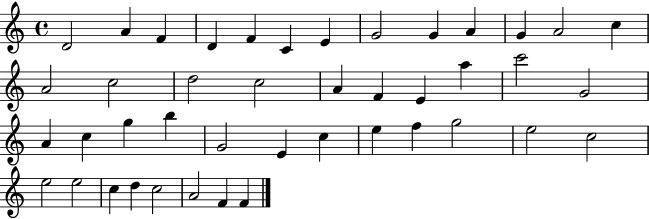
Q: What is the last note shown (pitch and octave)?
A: F4